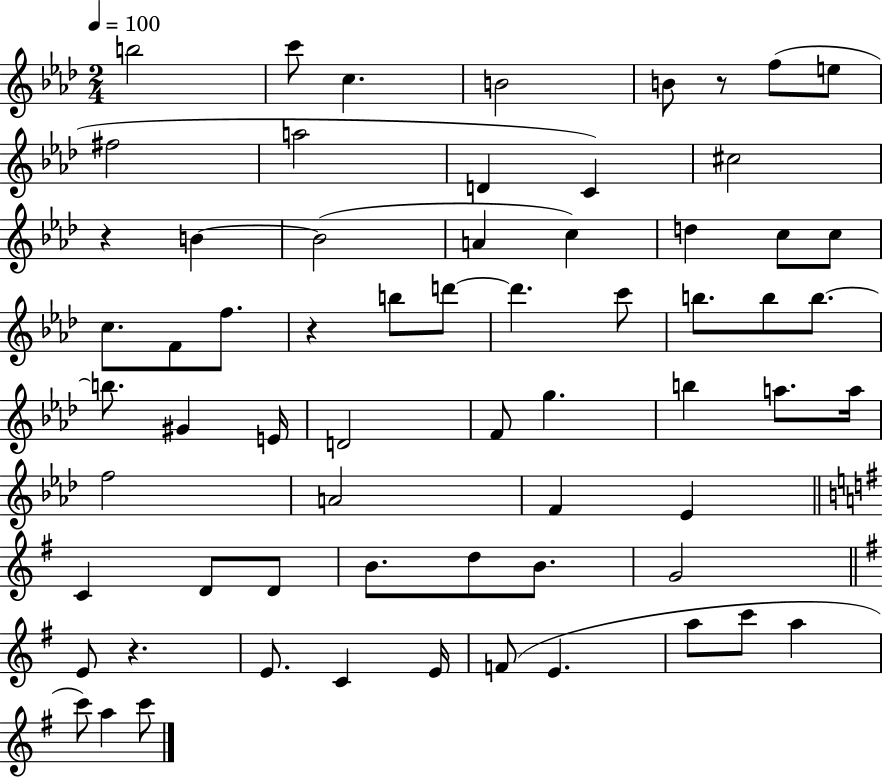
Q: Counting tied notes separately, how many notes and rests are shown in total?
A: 65